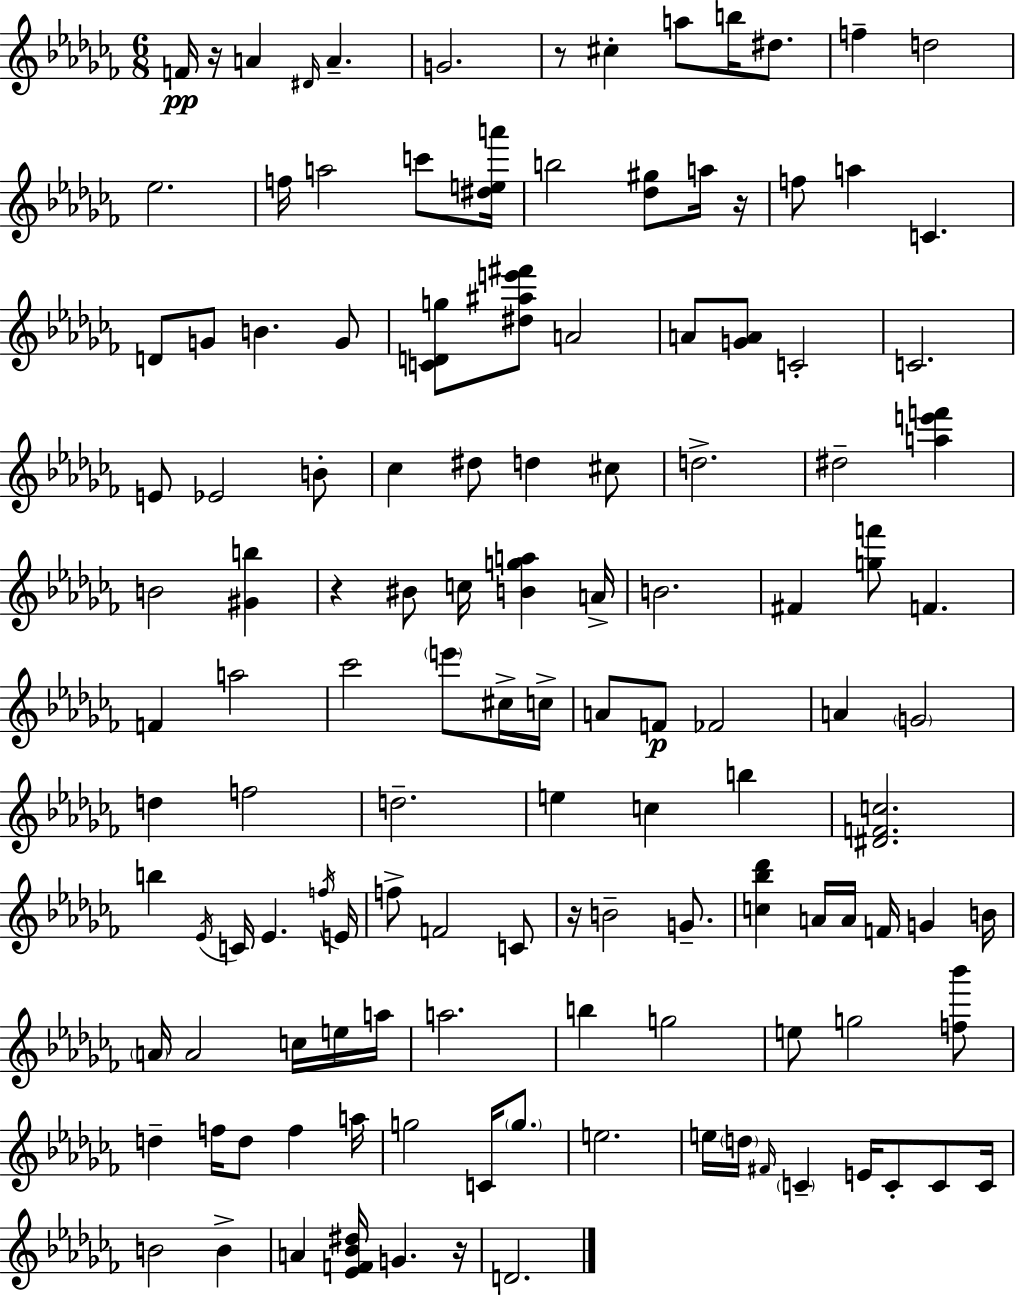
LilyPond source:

{
  \clef treble
  \numericTimeSignature
  \time 6/8
  \key aes \minor
  f'16\pp r16 a'4 \grace { dis'16 } a'4.-- | g'2. | r8 cis''4-. a''8 b''16 dis''8. | f''4-- d''2 | \break ees''2. | f''16 a''2 c'''8 <dis'' e'' a'''>16 | b''2 <des'' gis''>8 a''16 r16 | f''8 a''4 c'4. | \break d'8 g'8 b'4. g'8 | <c' d' g''>8 <dis'' ais'' e''' fis'''>8 a'2 | a'8 <g' a'>8 c'2-. | c'2. | \break e'8 ees'2 b'8-. | ces''4 dis''8 d''4 cis''8 | d''2.-> | dis''2-- <a'' e''' f'''>4 | \break b'2 <gis' b''>4 | r4 bis'8 c''16 <b' g'' a''>4 a'16-> | b'2. | fis'4 <g'' f'''>8 f'4. | \break f'4 a''2 | ces'''2 \parenthesize e'''8 cis''16-> c''16-> | a'8 f'8\p fes'2 | a'4 \parenthesize g'2 | \break d''4 f''2 | d''2.-- | e''4 c''4 b''4 | <dis' f' c''>2. | \break b''4 \acciaccatura { ees'16 } c'16 ees'4. \acciaccatura { f''16 } e'16 | f''8-> f'2 c'8 | r16 b'2-- g'8.-- | <c'' bes'' des'''>4 a'16 a'16 f'16 g'4 b'16 | \break \parenthesize a'16 a'2 c''16 e''16 a''16 | a''2. | b''4 g''2 | e''8 g''2 <f'' bes'''>8 | \break d''4-- f''16 d''8 f''4 a''16 | g''2 c'16 \parenthesize g''8. | e''2. | e''16 \parenthesize d''16 \grace { fis'16 } \parenthesize c'4-- e'16 c'8-. c'8 c'16 | \break b'2 b'4-> | a'4 <ees' f' bes' dis''>16 g'4. r16 | d'2. | \bar "|."
}